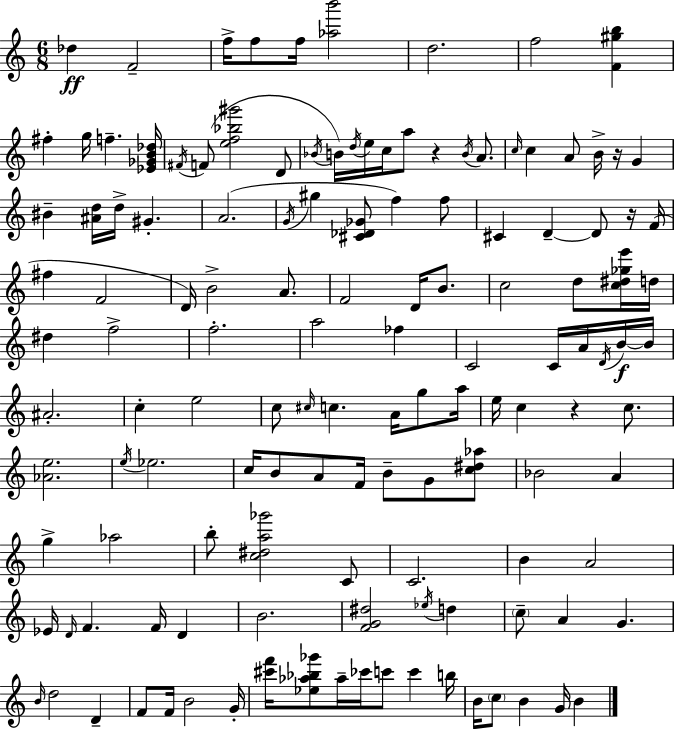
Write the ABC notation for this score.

X:1
T:
M:6/8
L:1/8
K:C
!ff!_d2 !tenuto!F4 | !accent!f/2 f f/2 [_ab']4 | d6 | f4 [F^gb]2 |
.^f2 g/2 !tenuto!=f3 [_E_GB_d]/2 | {/^F/2} (=F [e=f_b^g']4 D | {/_B/2} =B/2) {/d/2} e/2 c/2 a z2 {/=B/2} A3/2 | {c/2} c2 A !accent!B/2 z/2 G2 |
!tenuto!^B2 [^Ad]/2 !accent!d/2 .^G3 | (A6 | {/G/2} ^g2 [^C_D_G] f2) f | ^C2 !tenuto!D2- D z/2 (F/2 |
^f2 =F4 | D/2) !accent!B4 A3/2 | F4 D/2 B3/2 | c4 d [c^d_ge']/2 =d/2 |
^d2 !accent!f4 | .f6 | a4 _f2 | C4 C/2 A/2 {/D/2} !f!B/2- B/2 |
.^A6 | .c2 e4 | c {^c/2} =c3 A/2 g a/2 | e/2 c2 z2 c3/2 |
[_Ae]6 | {/e/2} _e6 | c/2 B A F/2 !tenuto!B G [c^d_a] | _B4 A2 |
!accent!g2 _a4 | .b [c^da_g']4 C | C6 | B2 A4 |
_E/2 {D/2} F3 F/2 D2 | B6 | [FG^d]4 {/_e/2} =d2 | !tenuto!c A2 G3 |
{B/2} d4 !tenuto!D2 | F F/2 B4 .G/2 | [^c'f']/2 [_e_a_b_g'] !tenuto!_a/2 _c'/2 =c' =c'2 =b/2 | B/2 c B2 G/2 B2 |]